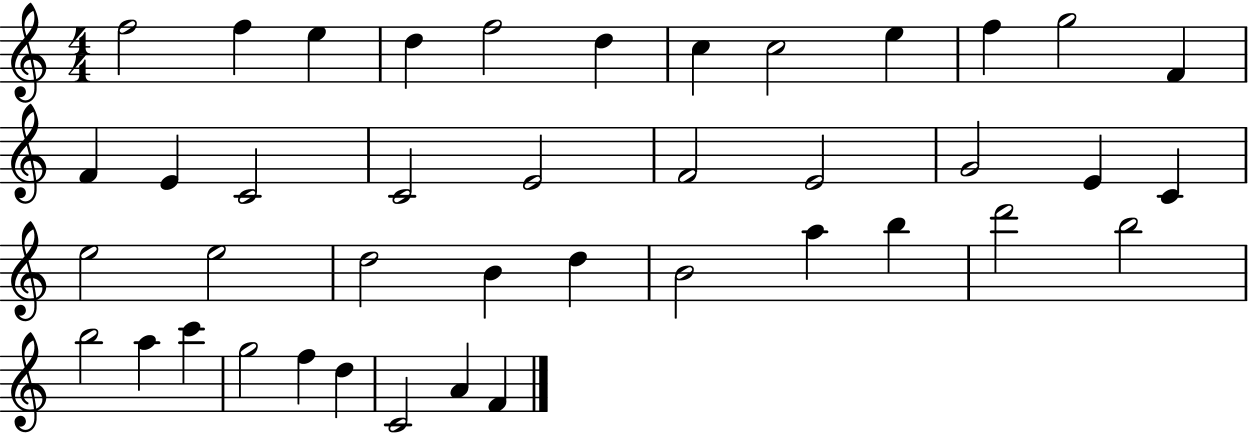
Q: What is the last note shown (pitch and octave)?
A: F4